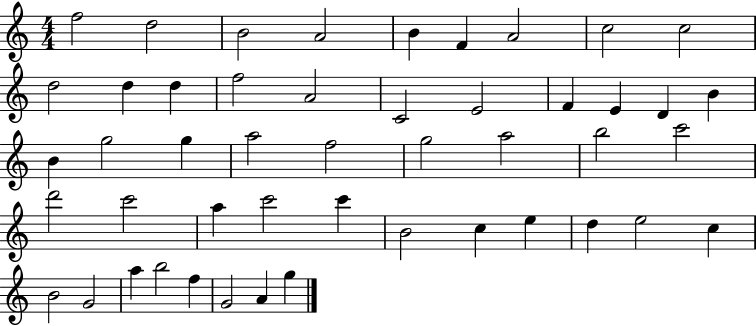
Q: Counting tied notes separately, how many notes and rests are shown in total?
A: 48